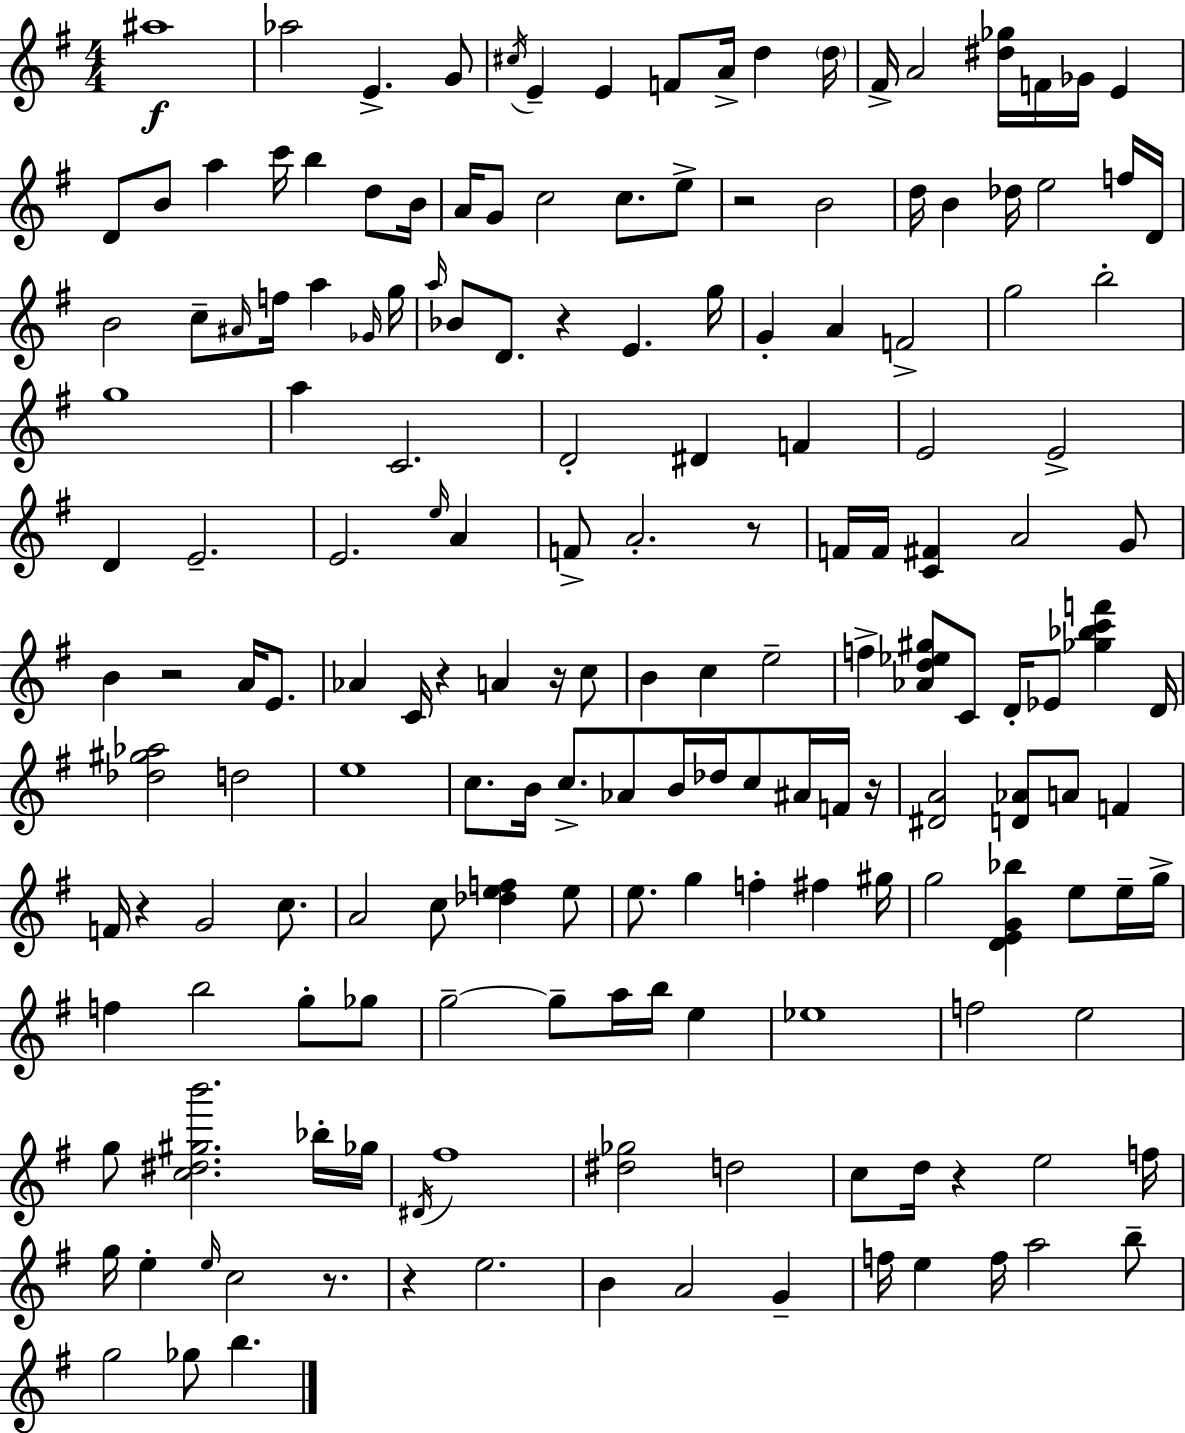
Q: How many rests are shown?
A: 11